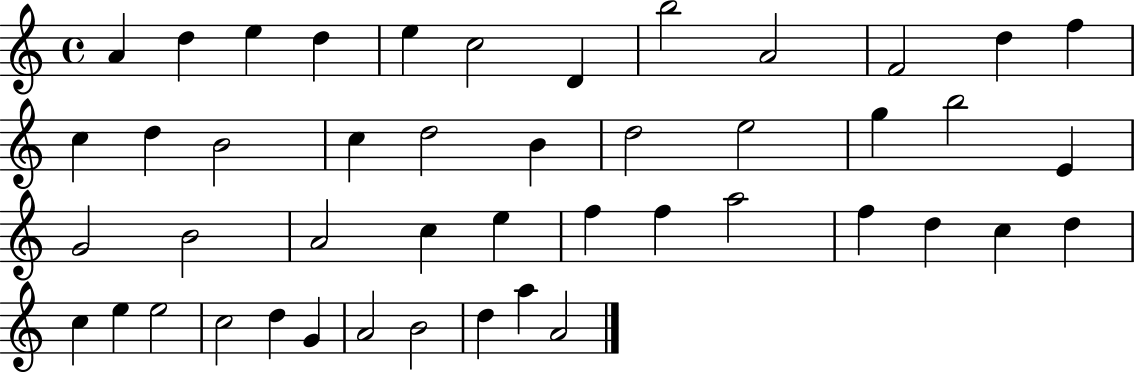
A4/q D5/q E5/q D5/q E5/q C5/h D4/q B5/h A4/h F4/h D5/q F5/q C5/q D5/q B4/h C5/q D5/h B4/q D5/h E5/h G5/q B5/h E4/q G4/h B4/h A4/h C5/q E5/q F5/q F5/q A5/h F5/q D5/q C5/q D5/q C5/q E5/q E5/h C5/h D5/q G4/q A4/h B4/h D5/q A5/q A4/h